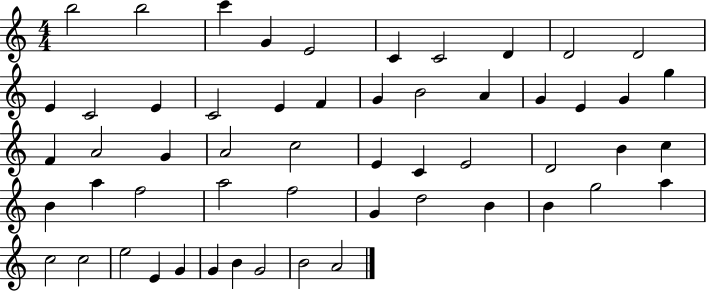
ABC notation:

X:1
T:
M:4/4
L:1/8
K:C
b4 b4 | c'2 G2 E4 | C2 C4 D2 | D4 D4 |
E2 C4 E2 | C4 E2 F2 | G2 B4 A2 | G2 E2 G2 g2 |
F2 A4 G2 | A4 c4 | E2 C2 E4 | D4 B2 c2 |
B2 a2 f4 | a4 f4 | G2 d4 B2 | B2 g4 a2 |
c4 c4 | e4 E2 G2 | G2 B2 G4 | B4 A4 |]